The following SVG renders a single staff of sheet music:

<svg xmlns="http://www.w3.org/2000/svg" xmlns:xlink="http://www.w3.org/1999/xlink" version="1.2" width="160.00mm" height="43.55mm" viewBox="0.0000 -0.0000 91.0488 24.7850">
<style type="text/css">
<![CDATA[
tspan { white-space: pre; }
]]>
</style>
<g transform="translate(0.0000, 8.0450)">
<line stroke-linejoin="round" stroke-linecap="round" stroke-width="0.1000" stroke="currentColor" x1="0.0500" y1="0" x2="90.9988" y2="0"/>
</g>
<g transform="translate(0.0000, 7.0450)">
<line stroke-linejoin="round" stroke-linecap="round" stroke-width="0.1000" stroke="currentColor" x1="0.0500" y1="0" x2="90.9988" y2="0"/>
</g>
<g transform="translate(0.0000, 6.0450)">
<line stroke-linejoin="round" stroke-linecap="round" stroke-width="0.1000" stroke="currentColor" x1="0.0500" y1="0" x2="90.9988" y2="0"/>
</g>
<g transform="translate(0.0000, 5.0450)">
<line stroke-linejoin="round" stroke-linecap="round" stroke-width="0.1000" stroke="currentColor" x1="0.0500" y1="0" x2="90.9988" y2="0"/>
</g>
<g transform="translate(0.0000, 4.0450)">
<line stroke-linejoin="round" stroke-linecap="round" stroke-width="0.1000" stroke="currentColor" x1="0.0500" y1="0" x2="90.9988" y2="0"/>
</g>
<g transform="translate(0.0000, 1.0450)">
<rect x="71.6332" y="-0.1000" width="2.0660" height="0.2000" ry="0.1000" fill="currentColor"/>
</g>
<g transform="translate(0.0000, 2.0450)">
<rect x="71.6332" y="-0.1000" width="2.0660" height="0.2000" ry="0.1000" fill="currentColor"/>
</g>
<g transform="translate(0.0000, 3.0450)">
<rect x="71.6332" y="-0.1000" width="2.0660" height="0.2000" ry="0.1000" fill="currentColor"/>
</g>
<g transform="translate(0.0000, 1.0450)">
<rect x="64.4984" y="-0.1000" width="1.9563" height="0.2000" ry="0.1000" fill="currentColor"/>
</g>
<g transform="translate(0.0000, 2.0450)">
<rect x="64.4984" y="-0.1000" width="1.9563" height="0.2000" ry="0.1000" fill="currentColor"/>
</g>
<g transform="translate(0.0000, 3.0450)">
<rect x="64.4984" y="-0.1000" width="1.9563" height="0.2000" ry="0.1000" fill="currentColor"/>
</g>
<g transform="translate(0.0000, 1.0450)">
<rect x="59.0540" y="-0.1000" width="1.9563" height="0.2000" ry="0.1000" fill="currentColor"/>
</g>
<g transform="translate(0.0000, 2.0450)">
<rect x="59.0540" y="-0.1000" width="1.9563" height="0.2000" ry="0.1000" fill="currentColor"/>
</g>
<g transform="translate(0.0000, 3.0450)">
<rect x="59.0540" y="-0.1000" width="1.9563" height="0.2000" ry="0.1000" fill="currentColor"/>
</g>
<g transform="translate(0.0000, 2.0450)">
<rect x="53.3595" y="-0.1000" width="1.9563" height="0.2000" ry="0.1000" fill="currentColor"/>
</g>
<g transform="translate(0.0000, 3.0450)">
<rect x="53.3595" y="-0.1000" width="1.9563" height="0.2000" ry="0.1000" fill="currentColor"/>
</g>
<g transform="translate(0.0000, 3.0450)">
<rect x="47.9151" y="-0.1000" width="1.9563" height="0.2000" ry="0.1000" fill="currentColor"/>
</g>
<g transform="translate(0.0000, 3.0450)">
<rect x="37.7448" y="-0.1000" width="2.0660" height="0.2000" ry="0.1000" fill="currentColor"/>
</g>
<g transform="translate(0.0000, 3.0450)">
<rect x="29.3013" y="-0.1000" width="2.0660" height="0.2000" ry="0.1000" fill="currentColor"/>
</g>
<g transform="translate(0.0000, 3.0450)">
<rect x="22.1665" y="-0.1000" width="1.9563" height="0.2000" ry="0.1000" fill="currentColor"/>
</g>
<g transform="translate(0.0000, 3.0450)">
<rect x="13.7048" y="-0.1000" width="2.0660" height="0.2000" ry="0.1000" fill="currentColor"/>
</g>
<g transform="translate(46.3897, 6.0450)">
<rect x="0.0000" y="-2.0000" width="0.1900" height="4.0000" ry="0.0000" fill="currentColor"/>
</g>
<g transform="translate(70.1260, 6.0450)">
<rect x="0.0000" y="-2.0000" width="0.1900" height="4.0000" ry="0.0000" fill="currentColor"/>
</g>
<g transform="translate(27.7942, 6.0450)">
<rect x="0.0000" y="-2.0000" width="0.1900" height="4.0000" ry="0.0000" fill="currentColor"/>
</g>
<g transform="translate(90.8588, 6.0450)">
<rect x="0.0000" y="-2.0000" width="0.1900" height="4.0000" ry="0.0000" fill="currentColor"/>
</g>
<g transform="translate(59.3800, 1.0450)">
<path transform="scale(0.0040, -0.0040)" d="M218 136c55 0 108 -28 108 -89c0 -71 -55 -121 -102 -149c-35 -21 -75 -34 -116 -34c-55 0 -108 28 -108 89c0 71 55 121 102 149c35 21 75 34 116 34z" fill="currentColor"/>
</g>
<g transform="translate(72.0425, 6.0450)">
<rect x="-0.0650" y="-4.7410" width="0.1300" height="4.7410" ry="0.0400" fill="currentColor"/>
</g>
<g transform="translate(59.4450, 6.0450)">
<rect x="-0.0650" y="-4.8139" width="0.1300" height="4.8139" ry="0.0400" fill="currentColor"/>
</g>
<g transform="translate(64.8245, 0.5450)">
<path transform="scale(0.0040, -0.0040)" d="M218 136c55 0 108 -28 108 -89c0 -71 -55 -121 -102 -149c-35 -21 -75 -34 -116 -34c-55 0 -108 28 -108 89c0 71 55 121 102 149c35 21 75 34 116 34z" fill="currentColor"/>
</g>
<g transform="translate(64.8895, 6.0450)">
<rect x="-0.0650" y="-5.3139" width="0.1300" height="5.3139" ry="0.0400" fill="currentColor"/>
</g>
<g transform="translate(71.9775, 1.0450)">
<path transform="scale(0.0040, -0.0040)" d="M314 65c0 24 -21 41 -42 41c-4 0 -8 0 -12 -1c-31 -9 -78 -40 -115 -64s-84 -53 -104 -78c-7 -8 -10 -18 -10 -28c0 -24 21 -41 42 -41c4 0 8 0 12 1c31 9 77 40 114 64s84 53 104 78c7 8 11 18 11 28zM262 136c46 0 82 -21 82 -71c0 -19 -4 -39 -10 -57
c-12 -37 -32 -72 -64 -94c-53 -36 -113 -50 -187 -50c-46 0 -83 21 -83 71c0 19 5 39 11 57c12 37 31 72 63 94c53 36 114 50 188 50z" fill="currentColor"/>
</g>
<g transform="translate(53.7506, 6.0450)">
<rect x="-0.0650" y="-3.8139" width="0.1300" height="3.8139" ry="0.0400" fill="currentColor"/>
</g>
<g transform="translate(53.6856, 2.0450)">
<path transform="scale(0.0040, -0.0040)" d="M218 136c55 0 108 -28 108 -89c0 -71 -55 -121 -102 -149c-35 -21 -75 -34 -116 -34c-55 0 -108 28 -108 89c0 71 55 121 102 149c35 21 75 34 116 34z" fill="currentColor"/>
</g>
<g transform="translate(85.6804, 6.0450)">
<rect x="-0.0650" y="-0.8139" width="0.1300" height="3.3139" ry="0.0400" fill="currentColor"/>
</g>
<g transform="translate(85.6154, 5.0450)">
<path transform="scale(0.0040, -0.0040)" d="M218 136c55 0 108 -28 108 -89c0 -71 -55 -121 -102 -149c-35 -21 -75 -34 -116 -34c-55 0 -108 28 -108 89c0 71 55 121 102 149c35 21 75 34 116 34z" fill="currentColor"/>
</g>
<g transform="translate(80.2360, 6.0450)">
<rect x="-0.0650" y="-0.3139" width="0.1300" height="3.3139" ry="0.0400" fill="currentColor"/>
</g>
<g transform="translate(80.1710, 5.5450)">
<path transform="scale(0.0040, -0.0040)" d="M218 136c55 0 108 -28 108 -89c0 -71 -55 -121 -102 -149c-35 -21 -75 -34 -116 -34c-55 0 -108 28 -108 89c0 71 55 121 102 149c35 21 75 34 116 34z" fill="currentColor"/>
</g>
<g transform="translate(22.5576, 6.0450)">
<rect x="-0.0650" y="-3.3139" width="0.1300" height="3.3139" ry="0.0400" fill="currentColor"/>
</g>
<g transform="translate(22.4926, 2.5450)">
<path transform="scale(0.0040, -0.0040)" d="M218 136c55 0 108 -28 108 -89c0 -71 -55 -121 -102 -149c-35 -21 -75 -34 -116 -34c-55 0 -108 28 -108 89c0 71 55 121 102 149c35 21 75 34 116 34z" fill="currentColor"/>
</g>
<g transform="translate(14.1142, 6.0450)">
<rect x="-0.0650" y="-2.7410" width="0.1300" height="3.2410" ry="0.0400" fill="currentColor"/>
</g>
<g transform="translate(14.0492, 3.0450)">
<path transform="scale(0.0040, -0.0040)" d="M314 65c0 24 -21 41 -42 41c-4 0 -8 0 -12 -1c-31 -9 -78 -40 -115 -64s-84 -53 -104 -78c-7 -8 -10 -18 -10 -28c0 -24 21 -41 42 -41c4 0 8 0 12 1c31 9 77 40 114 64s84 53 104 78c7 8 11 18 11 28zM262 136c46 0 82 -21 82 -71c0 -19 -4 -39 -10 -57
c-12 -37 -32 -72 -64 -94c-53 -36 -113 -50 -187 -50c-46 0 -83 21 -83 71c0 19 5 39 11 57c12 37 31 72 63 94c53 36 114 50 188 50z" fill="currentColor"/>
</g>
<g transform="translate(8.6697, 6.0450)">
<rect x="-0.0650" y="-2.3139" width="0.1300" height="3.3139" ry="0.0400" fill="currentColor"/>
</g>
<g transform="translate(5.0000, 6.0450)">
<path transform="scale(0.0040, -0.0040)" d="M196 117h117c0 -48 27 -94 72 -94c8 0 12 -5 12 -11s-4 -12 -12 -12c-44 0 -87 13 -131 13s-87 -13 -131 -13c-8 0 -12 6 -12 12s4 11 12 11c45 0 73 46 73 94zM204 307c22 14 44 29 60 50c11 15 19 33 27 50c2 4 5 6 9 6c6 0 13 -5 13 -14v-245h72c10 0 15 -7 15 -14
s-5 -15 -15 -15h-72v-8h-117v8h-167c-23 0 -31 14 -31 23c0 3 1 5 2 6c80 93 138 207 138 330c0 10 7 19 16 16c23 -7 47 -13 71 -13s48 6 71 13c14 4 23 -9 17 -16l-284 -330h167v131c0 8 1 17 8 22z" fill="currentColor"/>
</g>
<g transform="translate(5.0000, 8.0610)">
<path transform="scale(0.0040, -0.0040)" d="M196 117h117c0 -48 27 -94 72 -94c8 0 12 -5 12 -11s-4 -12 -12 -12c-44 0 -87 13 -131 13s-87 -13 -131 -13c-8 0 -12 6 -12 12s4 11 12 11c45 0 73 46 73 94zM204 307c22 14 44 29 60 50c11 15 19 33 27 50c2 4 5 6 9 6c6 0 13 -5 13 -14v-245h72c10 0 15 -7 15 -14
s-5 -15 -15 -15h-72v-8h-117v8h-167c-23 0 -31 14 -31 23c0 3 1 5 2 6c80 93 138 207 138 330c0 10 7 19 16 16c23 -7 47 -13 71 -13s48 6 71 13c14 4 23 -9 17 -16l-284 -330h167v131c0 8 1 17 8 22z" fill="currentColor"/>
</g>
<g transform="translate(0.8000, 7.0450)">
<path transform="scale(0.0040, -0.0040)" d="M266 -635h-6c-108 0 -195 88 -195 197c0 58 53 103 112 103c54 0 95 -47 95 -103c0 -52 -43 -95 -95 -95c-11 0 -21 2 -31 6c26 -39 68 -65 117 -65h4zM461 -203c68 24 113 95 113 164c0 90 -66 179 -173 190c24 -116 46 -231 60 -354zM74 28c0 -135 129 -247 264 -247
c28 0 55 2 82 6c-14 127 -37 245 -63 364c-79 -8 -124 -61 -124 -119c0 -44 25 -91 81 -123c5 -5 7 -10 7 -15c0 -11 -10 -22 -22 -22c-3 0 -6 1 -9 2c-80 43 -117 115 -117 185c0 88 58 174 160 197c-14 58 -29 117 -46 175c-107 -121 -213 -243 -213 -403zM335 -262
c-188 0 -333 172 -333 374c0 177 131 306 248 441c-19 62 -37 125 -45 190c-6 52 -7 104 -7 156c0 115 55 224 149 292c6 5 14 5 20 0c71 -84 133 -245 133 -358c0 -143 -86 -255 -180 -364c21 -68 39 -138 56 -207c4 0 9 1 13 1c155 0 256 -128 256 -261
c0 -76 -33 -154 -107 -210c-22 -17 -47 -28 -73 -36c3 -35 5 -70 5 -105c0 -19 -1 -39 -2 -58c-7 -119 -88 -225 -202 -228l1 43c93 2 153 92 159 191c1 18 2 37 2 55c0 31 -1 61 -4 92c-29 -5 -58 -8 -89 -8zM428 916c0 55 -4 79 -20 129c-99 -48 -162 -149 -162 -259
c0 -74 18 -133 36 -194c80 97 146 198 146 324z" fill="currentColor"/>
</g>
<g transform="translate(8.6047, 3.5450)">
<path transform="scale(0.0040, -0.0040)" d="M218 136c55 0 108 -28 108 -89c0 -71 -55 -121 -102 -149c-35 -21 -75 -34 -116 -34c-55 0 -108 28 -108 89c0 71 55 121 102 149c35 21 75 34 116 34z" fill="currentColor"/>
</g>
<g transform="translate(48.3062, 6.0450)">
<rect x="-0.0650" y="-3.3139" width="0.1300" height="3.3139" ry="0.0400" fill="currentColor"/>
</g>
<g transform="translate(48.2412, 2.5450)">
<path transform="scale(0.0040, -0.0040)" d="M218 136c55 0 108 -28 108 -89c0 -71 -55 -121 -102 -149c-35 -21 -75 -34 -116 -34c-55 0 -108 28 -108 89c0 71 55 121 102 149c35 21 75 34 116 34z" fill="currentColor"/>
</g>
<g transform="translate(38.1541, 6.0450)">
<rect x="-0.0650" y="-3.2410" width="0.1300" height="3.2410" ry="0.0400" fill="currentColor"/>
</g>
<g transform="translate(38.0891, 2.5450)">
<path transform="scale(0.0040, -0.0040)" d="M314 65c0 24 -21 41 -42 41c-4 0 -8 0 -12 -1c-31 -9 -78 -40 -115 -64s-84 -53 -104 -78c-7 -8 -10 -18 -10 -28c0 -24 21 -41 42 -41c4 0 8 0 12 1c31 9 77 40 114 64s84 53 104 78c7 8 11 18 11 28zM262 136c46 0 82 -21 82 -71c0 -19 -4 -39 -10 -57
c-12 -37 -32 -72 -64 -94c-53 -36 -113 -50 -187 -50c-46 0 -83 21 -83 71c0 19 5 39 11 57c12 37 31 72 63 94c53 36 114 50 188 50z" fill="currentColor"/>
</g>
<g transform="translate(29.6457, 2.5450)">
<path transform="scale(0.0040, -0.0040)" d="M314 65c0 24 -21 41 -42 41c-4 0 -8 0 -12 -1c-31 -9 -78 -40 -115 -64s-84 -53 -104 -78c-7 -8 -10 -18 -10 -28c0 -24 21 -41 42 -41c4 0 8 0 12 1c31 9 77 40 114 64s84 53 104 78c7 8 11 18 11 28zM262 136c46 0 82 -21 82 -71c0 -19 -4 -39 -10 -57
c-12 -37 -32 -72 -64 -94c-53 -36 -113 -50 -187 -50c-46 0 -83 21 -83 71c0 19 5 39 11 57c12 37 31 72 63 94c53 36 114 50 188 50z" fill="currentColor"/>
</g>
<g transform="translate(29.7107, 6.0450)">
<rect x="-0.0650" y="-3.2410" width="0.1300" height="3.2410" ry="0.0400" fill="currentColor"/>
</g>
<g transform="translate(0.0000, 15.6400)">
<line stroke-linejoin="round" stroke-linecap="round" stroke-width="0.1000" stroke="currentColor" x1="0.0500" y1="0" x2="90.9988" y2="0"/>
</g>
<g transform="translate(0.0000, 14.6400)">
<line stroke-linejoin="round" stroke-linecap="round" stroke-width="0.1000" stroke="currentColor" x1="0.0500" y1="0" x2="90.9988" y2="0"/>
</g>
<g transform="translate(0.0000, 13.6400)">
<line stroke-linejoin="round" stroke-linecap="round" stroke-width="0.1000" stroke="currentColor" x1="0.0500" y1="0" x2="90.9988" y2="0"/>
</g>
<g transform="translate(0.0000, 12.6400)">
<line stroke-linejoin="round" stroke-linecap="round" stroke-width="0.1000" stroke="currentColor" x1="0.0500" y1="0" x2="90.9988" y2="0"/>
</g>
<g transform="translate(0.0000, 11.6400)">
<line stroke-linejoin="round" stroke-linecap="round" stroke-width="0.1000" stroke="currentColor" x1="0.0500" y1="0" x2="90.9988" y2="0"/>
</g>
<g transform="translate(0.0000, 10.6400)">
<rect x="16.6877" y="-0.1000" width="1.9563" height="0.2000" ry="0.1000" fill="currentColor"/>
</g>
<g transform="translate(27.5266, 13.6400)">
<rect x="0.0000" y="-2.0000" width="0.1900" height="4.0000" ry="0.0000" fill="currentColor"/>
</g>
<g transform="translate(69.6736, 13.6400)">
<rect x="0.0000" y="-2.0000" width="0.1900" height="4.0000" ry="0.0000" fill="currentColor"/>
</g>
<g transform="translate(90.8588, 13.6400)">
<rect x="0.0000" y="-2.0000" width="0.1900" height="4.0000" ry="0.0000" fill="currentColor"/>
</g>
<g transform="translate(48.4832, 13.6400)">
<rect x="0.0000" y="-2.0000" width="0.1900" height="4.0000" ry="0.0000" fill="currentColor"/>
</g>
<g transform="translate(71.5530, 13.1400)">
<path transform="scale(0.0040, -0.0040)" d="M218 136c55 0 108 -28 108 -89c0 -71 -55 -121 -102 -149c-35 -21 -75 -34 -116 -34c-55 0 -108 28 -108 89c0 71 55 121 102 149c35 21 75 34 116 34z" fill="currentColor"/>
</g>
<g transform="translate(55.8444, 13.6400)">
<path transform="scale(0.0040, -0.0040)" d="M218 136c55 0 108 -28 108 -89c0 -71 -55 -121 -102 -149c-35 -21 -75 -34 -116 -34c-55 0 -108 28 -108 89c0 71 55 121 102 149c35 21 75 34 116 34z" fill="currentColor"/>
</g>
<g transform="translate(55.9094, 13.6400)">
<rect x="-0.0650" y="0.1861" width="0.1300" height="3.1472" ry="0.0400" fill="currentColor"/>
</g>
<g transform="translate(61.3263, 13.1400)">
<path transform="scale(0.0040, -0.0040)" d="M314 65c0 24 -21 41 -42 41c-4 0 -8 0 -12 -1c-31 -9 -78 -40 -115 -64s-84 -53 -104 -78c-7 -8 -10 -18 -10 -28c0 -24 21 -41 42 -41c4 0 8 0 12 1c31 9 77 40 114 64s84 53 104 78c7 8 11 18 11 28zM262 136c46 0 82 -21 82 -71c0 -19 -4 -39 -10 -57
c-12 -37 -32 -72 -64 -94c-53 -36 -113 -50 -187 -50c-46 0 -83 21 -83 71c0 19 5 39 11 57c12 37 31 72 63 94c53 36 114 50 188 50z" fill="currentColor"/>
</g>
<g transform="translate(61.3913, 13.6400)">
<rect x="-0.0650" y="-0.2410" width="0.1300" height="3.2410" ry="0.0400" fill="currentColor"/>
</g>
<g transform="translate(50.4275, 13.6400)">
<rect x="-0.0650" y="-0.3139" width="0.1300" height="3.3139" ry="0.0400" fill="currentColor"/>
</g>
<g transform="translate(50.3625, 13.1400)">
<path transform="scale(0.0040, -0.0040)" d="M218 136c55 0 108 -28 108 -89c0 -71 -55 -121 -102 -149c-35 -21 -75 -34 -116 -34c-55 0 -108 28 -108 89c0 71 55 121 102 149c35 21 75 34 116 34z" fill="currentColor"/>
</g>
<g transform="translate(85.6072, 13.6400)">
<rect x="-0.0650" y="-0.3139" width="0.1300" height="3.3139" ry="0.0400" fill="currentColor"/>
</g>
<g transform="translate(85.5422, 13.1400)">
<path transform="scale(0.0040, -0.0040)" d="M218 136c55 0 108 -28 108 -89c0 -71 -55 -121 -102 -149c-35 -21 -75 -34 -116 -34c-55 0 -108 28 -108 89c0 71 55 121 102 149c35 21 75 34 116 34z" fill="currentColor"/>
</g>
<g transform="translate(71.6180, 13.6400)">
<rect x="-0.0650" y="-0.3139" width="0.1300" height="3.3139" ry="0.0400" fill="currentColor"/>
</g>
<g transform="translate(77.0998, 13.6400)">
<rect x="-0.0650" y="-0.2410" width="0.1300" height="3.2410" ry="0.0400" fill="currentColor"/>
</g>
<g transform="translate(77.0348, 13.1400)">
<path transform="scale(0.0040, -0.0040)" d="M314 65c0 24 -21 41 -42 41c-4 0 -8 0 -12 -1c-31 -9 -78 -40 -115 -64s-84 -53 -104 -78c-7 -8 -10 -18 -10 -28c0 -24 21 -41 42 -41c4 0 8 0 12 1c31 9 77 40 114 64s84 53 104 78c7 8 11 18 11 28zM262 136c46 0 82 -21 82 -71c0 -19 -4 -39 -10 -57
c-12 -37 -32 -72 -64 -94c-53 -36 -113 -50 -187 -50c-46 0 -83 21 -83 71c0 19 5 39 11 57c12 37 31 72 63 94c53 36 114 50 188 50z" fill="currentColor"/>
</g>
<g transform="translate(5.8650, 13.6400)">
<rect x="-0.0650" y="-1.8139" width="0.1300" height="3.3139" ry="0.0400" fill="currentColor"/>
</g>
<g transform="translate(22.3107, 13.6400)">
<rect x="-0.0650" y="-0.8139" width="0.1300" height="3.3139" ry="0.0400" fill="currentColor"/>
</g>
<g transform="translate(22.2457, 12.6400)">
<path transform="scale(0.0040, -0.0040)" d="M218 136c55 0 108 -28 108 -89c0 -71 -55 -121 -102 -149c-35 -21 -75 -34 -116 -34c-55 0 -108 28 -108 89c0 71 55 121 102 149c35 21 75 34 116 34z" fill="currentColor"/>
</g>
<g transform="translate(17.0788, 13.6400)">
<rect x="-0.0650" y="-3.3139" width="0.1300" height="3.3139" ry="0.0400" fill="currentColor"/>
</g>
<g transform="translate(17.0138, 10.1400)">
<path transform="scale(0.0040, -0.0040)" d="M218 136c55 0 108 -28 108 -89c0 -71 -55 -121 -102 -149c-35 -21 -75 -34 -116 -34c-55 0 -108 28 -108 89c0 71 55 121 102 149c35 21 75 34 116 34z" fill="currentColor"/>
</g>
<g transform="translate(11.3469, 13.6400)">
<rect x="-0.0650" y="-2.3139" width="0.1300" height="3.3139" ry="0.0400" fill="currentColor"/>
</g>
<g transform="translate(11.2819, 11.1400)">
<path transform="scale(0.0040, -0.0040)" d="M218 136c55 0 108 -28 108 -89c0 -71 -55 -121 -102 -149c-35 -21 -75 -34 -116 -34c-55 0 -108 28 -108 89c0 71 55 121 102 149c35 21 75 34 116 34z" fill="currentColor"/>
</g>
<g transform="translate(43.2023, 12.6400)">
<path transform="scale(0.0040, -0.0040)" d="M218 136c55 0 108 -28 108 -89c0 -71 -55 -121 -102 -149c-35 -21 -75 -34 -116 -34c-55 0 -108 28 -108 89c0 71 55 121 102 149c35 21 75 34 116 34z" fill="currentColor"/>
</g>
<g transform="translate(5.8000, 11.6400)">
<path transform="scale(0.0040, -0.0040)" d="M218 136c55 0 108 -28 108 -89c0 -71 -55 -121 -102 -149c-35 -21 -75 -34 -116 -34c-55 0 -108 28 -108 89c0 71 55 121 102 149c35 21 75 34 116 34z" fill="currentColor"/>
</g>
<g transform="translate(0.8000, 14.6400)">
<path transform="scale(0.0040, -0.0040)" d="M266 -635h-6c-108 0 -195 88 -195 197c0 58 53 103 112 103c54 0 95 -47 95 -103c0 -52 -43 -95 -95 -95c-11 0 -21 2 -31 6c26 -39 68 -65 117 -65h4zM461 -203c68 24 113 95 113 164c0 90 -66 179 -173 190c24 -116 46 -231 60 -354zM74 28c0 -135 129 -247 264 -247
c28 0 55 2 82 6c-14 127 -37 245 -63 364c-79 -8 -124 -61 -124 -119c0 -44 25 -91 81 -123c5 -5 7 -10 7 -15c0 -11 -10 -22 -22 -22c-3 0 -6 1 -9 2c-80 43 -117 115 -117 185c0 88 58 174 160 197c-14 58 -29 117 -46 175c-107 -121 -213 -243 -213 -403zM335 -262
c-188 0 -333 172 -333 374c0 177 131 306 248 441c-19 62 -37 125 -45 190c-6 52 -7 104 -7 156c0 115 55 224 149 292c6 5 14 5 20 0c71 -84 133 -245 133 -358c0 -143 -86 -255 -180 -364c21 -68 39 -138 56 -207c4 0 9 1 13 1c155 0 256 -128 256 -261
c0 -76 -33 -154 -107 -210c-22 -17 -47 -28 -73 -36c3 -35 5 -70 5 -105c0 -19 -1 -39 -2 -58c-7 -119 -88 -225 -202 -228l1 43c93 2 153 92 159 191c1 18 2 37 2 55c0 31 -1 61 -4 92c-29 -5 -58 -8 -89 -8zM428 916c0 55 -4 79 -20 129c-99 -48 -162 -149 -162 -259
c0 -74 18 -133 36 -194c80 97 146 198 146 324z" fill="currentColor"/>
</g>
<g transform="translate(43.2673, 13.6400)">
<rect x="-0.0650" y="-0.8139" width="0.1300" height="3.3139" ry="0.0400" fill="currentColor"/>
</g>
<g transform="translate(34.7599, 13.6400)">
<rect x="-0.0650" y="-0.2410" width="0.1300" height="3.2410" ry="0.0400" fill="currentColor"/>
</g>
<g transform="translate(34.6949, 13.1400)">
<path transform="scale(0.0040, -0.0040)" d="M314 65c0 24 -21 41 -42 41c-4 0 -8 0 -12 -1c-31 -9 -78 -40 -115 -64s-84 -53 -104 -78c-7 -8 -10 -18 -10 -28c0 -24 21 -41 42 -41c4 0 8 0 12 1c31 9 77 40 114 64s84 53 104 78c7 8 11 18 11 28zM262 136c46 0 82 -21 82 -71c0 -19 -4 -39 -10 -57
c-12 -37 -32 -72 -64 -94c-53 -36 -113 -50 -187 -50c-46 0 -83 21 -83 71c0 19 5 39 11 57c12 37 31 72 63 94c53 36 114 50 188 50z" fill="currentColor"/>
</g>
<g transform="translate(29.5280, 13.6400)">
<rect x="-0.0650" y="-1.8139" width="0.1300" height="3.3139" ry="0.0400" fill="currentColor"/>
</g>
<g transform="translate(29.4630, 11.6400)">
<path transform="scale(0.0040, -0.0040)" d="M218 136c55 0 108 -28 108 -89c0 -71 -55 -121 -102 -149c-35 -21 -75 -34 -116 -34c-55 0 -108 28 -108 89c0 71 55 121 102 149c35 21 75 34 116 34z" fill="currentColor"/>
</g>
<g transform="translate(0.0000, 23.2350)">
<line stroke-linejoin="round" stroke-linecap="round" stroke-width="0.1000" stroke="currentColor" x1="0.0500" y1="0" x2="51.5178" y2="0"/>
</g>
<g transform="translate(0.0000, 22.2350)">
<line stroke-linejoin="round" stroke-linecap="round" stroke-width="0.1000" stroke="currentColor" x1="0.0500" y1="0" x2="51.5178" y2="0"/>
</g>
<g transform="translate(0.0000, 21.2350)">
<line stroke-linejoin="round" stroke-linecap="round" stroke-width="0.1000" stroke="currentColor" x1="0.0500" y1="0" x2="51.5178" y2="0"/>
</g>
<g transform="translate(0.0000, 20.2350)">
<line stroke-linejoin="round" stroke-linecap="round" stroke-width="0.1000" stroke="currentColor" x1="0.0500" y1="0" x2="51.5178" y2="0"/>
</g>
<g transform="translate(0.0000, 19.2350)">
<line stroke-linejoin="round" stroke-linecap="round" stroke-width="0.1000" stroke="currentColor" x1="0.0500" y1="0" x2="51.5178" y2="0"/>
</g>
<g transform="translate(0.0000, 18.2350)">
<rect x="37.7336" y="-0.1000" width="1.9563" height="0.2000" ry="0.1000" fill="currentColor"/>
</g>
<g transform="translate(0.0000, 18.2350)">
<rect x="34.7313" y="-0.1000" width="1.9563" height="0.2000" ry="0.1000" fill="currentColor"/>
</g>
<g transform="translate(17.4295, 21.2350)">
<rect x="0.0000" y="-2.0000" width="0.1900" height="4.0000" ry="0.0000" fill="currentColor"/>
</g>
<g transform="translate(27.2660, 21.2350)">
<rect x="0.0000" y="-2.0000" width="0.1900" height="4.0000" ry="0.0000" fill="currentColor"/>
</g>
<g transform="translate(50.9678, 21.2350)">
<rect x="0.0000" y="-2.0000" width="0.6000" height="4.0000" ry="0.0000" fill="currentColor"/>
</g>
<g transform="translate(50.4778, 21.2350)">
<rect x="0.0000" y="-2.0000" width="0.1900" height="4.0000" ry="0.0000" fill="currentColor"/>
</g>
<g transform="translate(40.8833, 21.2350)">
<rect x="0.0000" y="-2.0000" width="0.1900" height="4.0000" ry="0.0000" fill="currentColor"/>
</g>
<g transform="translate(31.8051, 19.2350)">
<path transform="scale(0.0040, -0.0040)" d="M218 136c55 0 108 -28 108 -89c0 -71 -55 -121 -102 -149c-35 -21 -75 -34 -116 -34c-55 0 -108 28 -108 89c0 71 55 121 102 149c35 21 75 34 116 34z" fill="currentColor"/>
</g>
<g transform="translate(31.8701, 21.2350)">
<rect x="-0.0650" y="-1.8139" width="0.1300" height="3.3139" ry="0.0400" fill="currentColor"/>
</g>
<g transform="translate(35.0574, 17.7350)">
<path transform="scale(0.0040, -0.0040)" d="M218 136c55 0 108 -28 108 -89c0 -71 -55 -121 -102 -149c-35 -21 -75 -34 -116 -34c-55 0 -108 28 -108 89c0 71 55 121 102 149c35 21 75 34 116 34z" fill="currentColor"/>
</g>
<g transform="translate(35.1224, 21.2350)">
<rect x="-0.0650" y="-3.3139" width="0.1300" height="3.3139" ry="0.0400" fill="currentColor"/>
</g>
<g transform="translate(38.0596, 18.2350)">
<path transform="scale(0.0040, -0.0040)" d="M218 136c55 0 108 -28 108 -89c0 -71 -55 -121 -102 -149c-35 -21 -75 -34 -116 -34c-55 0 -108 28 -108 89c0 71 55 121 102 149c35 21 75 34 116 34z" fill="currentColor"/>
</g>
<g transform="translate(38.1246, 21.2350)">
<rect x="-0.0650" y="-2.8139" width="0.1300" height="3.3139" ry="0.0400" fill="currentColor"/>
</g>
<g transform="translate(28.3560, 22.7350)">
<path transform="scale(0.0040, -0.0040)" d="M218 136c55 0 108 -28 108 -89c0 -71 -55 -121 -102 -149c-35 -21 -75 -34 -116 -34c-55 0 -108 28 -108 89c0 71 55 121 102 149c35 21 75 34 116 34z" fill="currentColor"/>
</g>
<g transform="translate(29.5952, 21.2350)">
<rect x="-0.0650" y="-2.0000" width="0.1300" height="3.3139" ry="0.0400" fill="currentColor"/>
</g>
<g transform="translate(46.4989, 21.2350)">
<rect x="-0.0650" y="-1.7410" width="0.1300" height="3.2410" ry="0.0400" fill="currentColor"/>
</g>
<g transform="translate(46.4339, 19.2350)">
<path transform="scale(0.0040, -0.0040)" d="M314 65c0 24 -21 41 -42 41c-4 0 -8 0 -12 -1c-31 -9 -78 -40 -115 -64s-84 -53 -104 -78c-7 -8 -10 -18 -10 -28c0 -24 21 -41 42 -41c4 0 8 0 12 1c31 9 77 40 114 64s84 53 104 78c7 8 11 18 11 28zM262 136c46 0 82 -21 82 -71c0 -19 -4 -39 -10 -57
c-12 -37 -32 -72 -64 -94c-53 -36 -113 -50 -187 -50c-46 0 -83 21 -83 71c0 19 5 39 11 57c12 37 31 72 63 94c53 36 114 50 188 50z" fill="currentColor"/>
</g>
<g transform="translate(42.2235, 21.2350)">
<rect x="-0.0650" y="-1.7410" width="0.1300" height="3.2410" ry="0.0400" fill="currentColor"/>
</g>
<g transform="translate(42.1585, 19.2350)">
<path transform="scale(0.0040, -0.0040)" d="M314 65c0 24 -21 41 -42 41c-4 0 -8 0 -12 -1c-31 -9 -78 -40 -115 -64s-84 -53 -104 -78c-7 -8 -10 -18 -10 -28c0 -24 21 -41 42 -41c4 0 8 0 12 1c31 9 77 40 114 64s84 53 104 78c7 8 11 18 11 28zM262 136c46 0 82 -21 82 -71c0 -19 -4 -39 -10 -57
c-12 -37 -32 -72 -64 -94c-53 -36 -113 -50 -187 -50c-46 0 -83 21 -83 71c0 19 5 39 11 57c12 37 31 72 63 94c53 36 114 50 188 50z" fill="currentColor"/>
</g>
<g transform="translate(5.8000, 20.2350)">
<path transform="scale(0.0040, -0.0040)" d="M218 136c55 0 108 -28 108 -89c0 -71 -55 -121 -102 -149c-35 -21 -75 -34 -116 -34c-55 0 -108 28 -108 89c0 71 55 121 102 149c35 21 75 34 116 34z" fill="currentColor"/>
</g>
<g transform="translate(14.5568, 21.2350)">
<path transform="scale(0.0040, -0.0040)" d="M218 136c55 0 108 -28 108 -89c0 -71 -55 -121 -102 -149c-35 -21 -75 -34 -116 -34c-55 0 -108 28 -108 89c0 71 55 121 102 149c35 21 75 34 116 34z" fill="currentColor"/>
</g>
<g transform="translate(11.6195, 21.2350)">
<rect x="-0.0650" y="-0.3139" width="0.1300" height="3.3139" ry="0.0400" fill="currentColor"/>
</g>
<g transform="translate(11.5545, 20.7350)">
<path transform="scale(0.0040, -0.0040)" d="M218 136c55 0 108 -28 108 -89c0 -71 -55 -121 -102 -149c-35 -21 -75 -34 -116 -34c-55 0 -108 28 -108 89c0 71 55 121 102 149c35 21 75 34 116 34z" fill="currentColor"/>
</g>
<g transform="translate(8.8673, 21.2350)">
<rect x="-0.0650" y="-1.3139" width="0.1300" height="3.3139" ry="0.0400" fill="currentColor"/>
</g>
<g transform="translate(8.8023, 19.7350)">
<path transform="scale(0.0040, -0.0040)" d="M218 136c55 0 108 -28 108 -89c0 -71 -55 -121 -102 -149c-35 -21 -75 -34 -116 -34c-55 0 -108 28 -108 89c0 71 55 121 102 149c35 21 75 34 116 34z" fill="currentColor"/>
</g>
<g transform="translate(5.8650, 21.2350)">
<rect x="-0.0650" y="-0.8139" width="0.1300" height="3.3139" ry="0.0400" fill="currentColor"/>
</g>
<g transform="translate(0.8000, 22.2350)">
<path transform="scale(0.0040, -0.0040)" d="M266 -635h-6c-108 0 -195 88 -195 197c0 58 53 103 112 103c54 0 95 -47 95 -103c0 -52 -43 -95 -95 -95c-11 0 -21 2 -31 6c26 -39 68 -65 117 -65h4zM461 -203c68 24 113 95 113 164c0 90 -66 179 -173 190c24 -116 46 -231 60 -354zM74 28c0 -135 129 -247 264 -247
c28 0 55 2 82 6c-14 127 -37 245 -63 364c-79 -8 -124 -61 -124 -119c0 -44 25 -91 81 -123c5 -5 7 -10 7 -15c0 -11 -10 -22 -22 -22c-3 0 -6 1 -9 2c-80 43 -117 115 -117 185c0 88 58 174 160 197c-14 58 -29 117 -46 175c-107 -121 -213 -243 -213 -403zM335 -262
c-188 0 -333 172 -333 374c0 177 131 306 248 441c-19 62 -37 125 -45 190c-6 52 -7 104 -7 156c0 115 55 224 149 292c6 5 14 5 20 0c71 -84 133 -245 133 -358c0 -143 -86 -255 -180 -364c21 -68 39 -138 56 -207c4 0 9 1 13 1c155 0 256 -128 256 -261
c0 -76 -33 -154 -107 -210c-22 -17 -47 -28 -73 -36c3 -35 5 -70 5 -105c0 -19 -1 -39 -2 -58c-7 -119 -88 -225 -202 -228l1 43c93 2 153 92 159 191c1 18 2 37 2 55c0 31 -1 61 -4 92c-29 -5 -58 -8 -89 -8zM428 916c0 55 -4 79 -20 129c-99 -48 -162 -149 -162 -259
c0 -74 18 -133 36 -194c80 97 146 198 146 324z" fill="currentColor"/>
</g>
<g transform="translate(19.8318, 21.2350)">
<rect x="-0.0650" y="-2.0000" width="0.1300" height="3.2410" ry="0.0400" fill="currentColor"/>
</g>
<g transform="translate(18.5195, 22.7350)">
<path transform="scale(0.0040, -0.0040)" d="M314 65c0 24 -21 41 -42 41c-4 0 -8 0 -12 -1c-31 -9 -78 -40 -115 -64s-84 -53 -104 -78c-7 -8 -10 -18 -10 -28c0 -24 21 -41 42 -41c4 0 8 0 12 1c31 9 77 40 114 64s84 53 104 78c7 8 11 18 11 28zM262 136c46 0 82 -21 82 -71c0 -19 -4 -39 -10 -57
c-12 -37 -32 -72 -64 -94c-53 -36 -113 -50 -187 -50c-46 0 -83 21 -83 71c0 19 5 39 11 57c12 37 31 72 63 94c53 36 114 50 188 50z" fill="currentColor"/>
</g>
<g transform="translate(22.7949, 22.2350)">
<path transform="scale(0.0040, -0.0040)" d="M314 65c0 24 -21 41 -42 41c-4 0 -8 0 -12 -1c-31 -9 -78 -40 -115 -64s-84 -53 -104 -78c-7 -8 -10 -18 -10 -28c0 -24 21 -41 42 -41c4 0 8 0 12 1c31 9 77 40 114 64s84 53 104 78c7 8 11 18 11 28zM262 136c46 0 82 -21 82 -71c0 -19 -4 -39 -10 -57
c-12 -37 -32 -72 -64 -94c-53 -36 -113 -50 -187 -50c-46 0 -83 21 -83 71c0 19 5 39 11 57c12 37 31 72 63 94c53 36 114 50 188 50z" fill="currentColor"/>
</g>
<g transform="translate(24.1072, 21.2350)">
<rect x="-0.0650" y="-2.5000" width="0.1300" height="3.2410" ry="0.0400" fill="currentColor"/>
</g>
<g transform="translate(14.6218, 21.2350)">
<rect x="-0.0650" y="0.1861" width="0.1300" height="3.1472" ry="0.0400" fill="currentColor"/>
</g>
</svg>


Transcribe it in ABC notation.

X:1
T:
M:4/4
L:1/8
K:C
g2 a4 b2 | b4 b4 | b2 c'2 e'2 f'2 | e'4 c2 d2 |
f2 g2 b2 d2 | f2 c4 d2 | c2 B2 c4 | c2 c4 c2 |
d2 e2 c2 B2 | F4 G4 | F2 f2 b2 a2 | f4 f4 |]